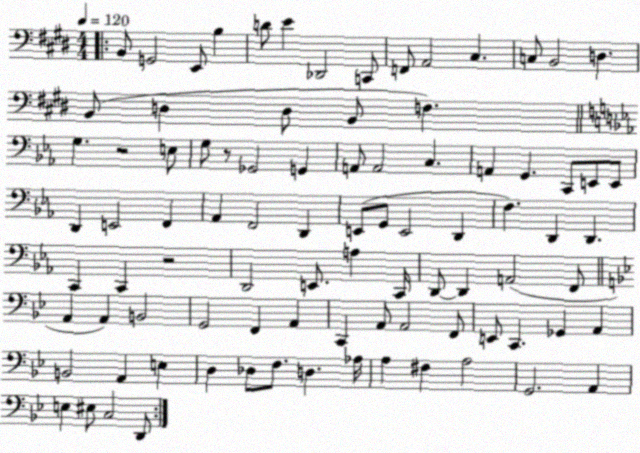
X:1
T:
M:4/4
L:1/8
Q:1/4=120
K:E clef=bass
|: B,, =G,,4 E,, B,2 | =D E2 _D,,4 =C,, | =F,, A,,4 C,3 | =C, B,,4 =D,3 |
(B,, =D,2 =D, B,, =F,3) ||
K:Eb clef=bass
G,3 z4 =E, | G, z _G,,4 =G,,2 | =A,, =A,,4 C,3 | =A,,2 G,,3 C,, =E,, =E,, |
D,,2 =E,,4 F,,2 | A,,2 F,,4 D,,2 | (=E,, G,, =E,,4 D,,2 | F,3) D,,2 D,,3 |
C,,2 C,,2 z4 | D,,4 =E,,3/2 =A,2 C,,/2 | D,,- D,,2 (=A,,4 F,, ||
K:Bb clef=bass
A,,2 A,,2) =B,,4 | G,,4 F,,2 A,,2 | C,,2 A,, A,,4 F,, | =E,, C,,3 _G,,2 A,,2 |
=B,,4 A,,2 =E,2 | D,2 _D, F,3/2 =D,3 _A,/2 | A,2 ^F,2 A,4 | G,,6 A,,2 |
=E,2 ^E, C,4 D,, :|